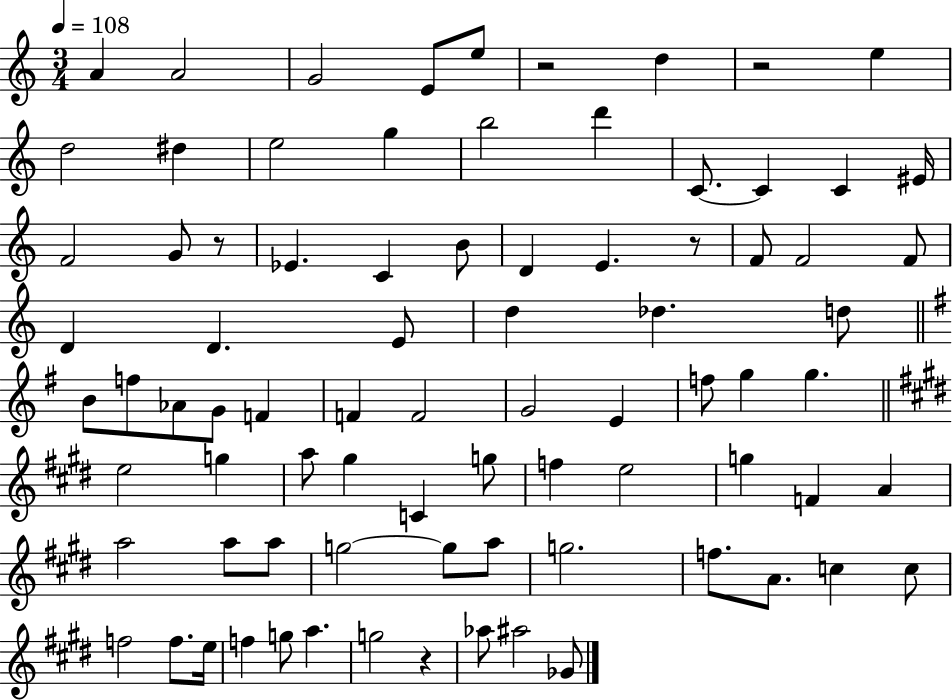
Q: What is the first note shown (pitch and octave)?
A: A4